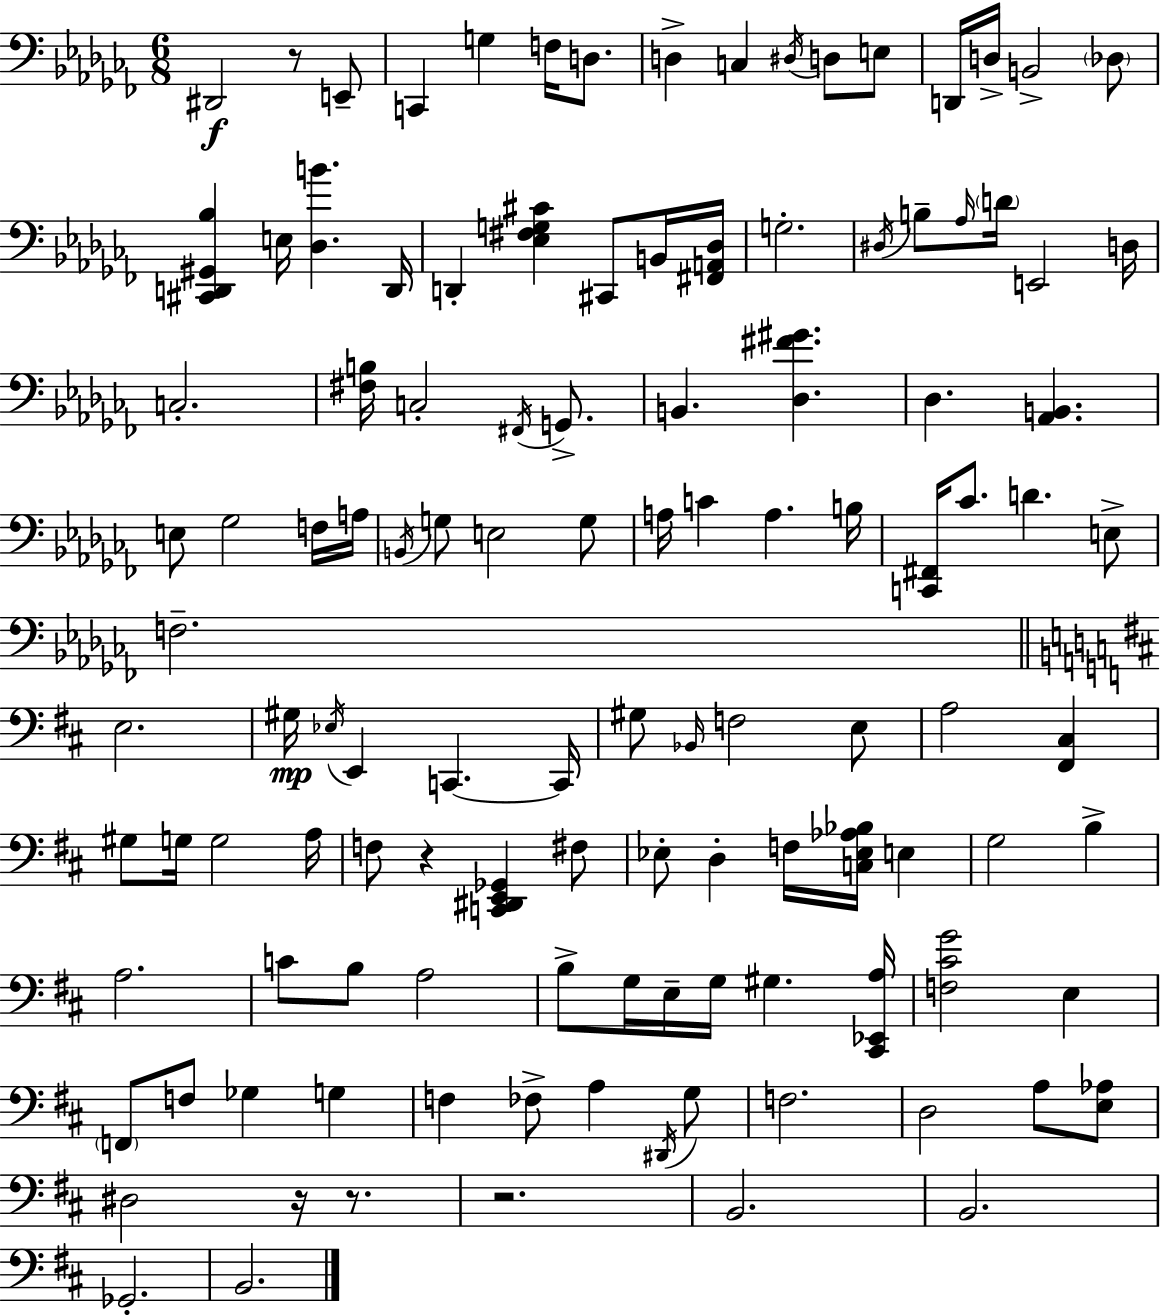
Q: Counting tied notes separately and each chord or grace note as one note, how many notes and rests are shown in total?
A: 118